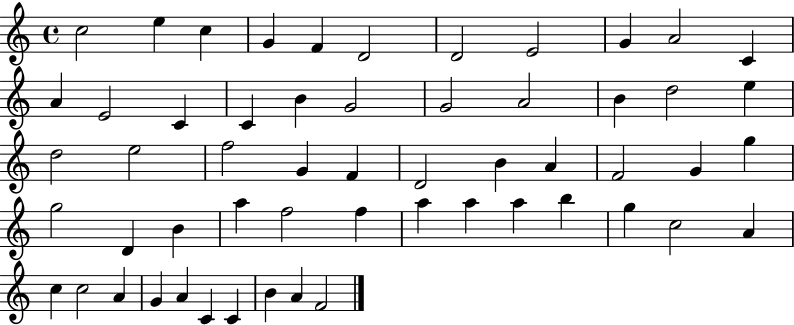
{
  \clef treble
  \time 4/4
  \defaultTimeSignature
  \key c \major
  c''2 e''4 c''4 | g'4 f'4 d'2 | d'2 e'2 | g'4 a'2 c'4 | \break a'4 e'2 c'4 | c'4 b'4 g'2 | g'2 a'2 | b'4 d''2 e''4 | \break d''2 e''2 | f''2 g'4 f'4 | d'2 b'4 a'4 | f'2 g'4 g''4 | \break g''2 d'4 b'4 | a''4 f''2 f''4 | a''4 a''4 a''4 b''4 | g''4 c''2 a'4 | \break c''4 c''2 a'4 | g'4 a'4 c'4 c'4 | b'4 a'4 f'2 | \bar "|."
}